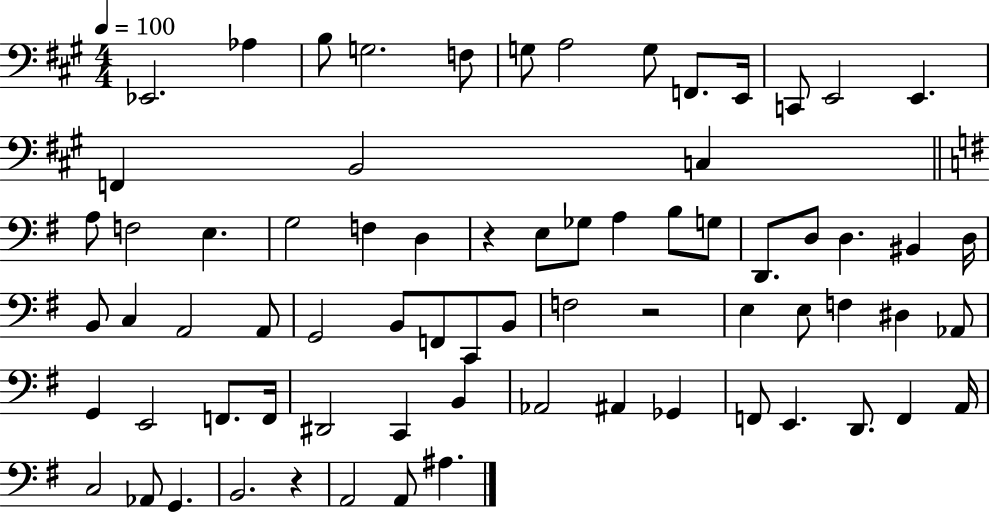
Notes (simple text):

Eb2/h. Ab3/q B3/e G3/h. F3/e G3/e A3/h G3/e F2/e. E2/s C2/e E2/h E2/q. F2/q B2/h C3/q A3/e F3/h E3/q. G3/h F3/q D3/q R/q E3/e Gb3/e A3/q B3/e G3/e D2/e. D3/e D3/q. B#2/q D3/s B2/e C3/q A2/h A2/e G2/h B2/e F2/e C2/e B2/e F3/h R/h E3/q E3/e F3/q D#3/q Ab2/e G2/q E2/h F2/e. F2/s D#2/h C2/q B2/q Ab2/h A#2/q Gb2/q F2/e E2/q. D2/e. F2/q A2/s C3/h Ab2/e G2/q. B2/h. R/q A2/h A2/e A#3/q.